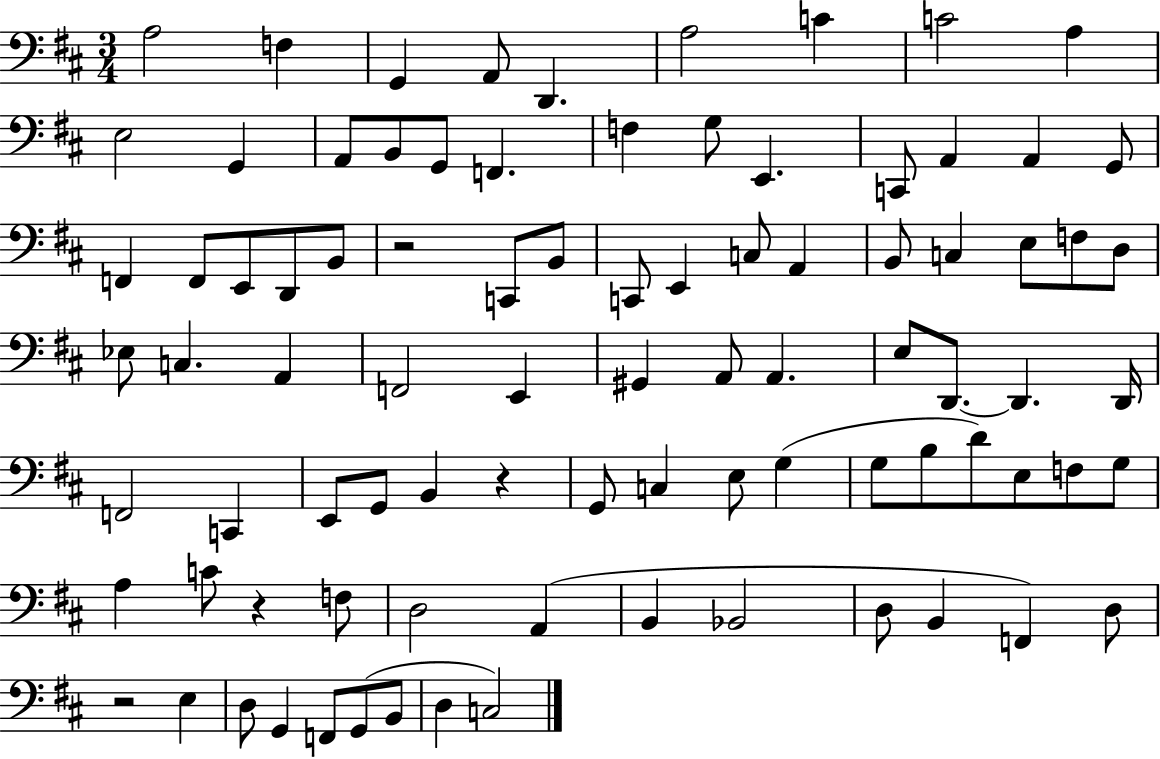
A3/h F3/q G2/q A2/e D2/q. A3/h C4/q C4/h A3/q E3/h G2/q A2/e B2/e G2/e F2/q. F3/q G3/e E2/q. C2/e A2/q A2/q G2/e F2/q F2/e E2/e D2/e B2/e R/h C2/e B2/e C2/e E2/q C3/e A2/q B2/e C3/q E3/e F3/e D3/e Eb3/e C3/q. A2/q F2/h E2/q G#2/q A2/e A2/q. E3/e D2/e. D2/q. D2/s F2/h C2/q E2/e G2/e B2/q R/q G2/e C3/q E3/e G3/q G3/e B3/e D4/e E3/e F3/e G3/e A3/q C4/e R/q F3/e D3/h A2/q B2/q Bb2/h D3/e B2/q F2/q D3/e R/h E3/q D3/e G2/q F2/e G2/e B2/e D3/q C3/h